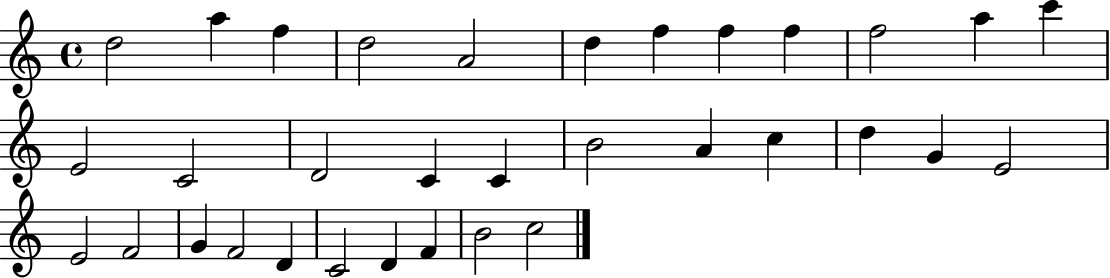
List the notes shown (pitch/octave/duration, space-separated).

D5/h A5/q F5/q D5/h A4/h D5/q F5/q F5/q F5/q F5/h A5/q C6/q E4/h C4/h D4/h C4/q C4/q B4/h A4/q C5/q D5/q G4/q E4/h E4/h F4/h G4/q F4/h D4/q C4/h D4/q F4/q B4/h C5/h